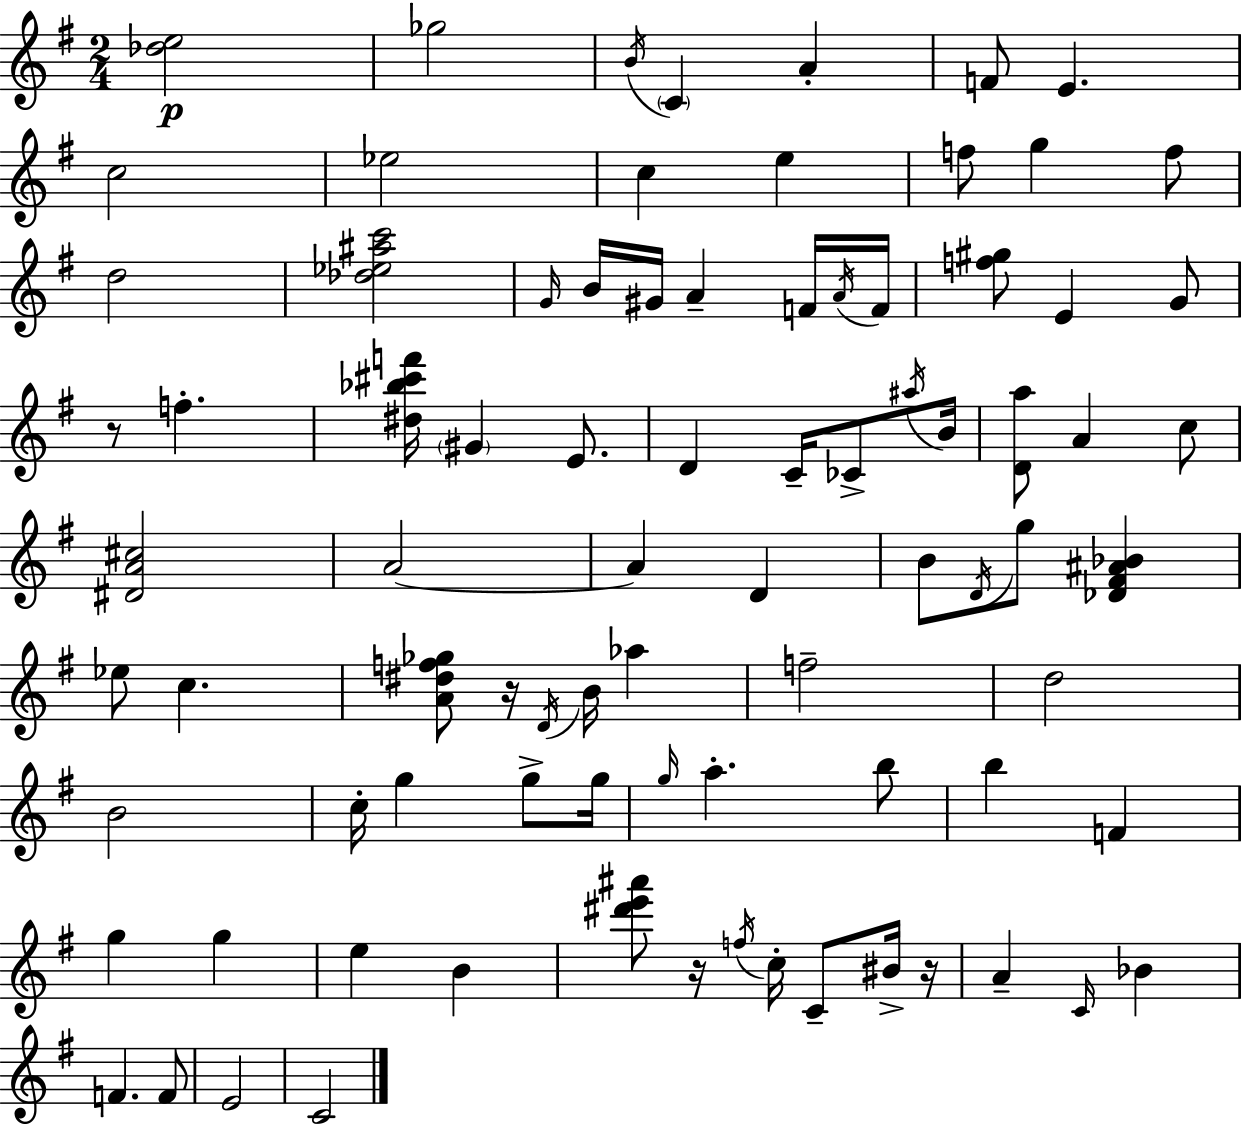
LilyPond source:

{
  \clef treble
  \numericTimeSignature
  \time 2/4
  \key e \minor
  <des'' e''>2\p | ges''2 | \acciaccatura { b'16 } \parenthesize c'4 a'4-. | f'8 e'4. | \break c''2 | ees''2 | c''4 e''4 | f''8 g''4 f''8 | \break d''2 | <des'' ees'' ais'' c'''>2 | \grace { g'16 } b'16 gis'16 a'4-- f'16 \acciaccatura { a'16 } f'16 | <f'' gis''>8 e'4 g'8 | \break r8 f''4.-. | <dis'' bes'' cis''' f'''>16 \parenthesize gis'4 e'8. | d'4 c'16-- ces'8-> \acciaccatura { ais''16 } b'16 | <d' a''>8 a'4 c''8 | \break <dis' a' cis''>2 | a'2~ | a'4 d'4 | b'8 \acciaccatura { d'16 } g''8 <des' fis' ais' bes'>4 | \break ees''8 c''4. | <a' dis'' f'' ges''>8 r16 \acciaccatura { d'16 } b'16 aes''4 | f''2-- | d''2 | \break b'2 | c''16-. g''4 g''8-> g''16 | \grace { g''16 } a''4.-. b''8 | b''4 f'4 | \break g''4 g''4 | e''4 b'4 | <dis''' e''' ais'''>8 r16 \acciaccatura { f''16 } c''16-. c'8-- bis'16-> r16 | a'4-- \grace { c'16 } bes'4 | \break f'4. f'8 | e'2 | c'2 | \bar "|."
}